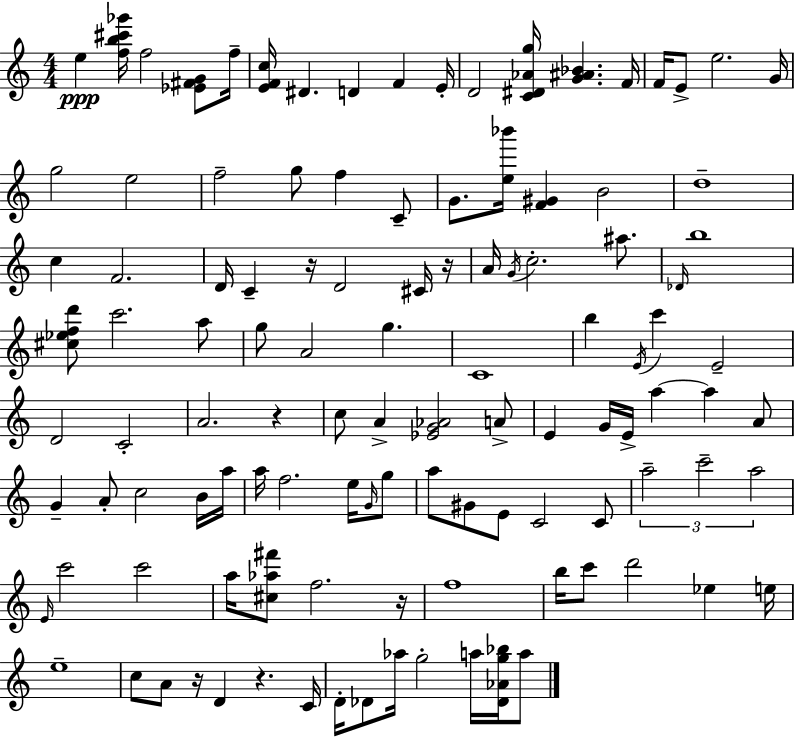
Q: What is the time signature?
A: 4/4